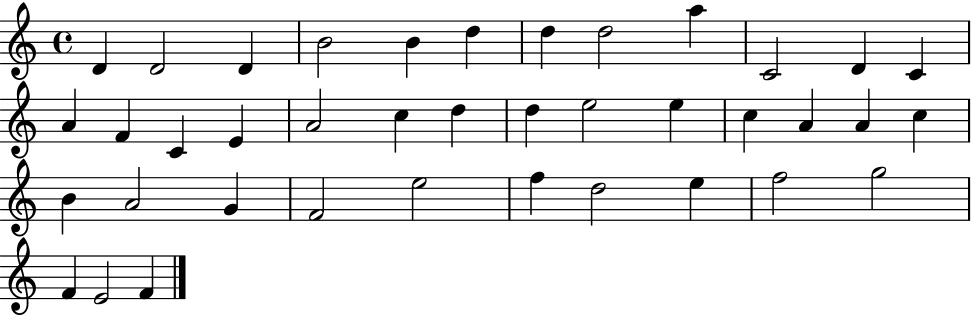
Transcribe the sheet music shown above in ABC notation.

X:1
T:
M:C
L:1/8
K:C
D2 D4 D2 | B4 B2 d2 | d2 d4 a2 | C4 D2 C2 |
A2 F2 C2 E2 | A4 c2 d2 | d2 e4 e2 | c2 A2 A2 c2 |
B2 A4 G2 | F4 e4 | f2 d4 e2 | f4 g4 |
F2 E4 F2 |]